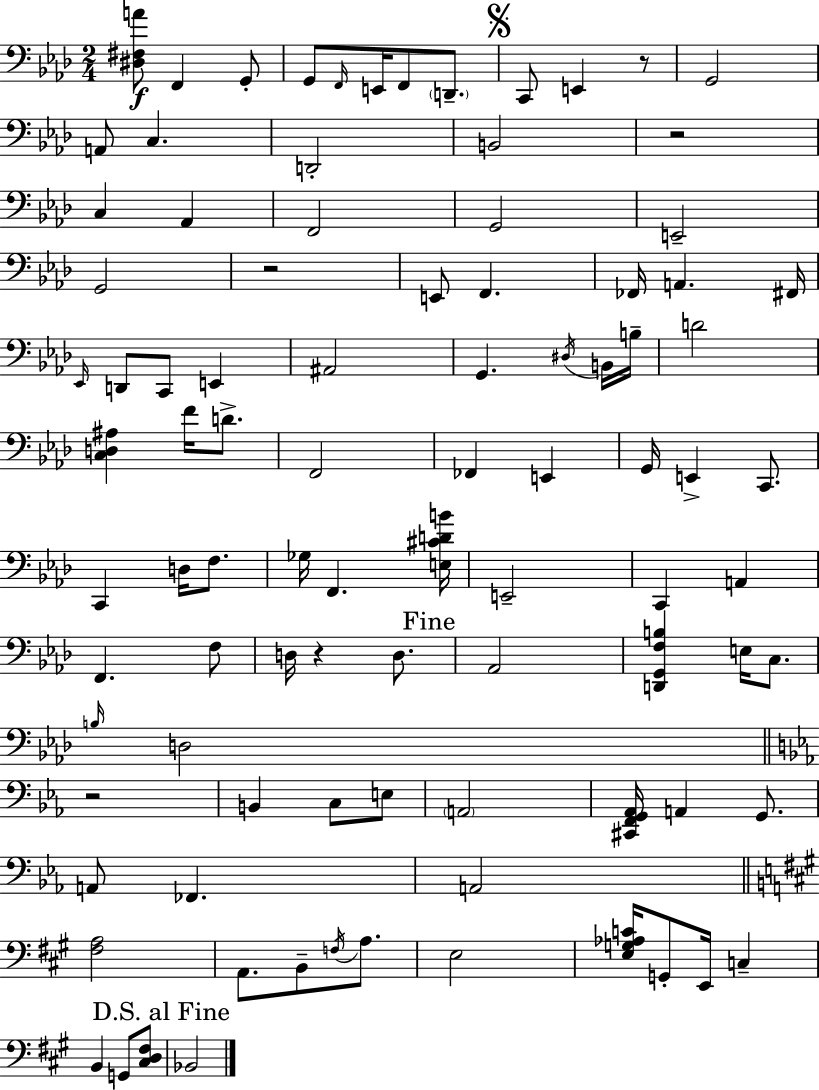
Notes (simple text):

[D#3,F#3,A4]/e F2/q G2/e G2/e {F2/s} E2/s F2/e D2/e. C2/e E2/q R/e G2/h A2/e C3/q. D2/h B2/h R/h C3/q Ab2/q F2/h G2/h E2/h G2/h R/h E2/e F2/q. Fb2/s A2/q. F#2/s {Eb2/s} D2/e C2/e E2/q A#2/h G2/q. {D#3/s} B2/s B3/s D4/h [C3,D3,A#3]/q F4/s D4/e. F2/h Fb2/q E2/q G2/s E2/q C2/e. C2/q D3/s F3/e. Gb3/s F2/q. [E3,C#4,D4,B4]/s E2/h C2/q A2/q F2/q. F3/e D3/s R/q D3/e. Ab2/h [D2,G2,F3,B3]/q E3/s C3/e. {B3/s} D3/h R/h B2/q C3/e E3/e A2/h [C#2,F2,G2,Ab2]/s A2/q G2/e. A2/e Fb2/q. A2/h [F#3,A3]/h A2/e. B2/e {F3/s} A3/e. E3/h [E3,G3,Ab3,C4]/s G2/e E2/s C3/q B2/q G2/e [C#3,D3,F#3]/e Bb2/h